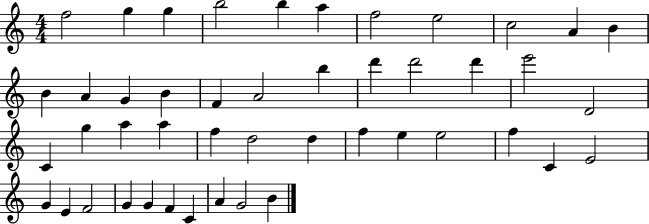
{
  \clef treble
  \numericTimeSignature
  \time 4/4
  \key c \major
  f''2 g''4 g''4 | b''2 b''4 a''4 | f''2 e''2 | c''2 a'4 b'4 | \break b'4 a'4 g'4 b'4 | f'4 a'2 b''4 | d'''4 d'''2 d'''4 | e'''2 d'2 | \break c'4 g''4 a''4 a''4 | f''4 d''2 d''4 | f''4 e''4 e''2 | f''4 c'4 e'2 | \break g'4 e'4 f'2 | g'4 g'4 f'4 c'4 | a'4 g'2 b'4 | \bar "|."
}